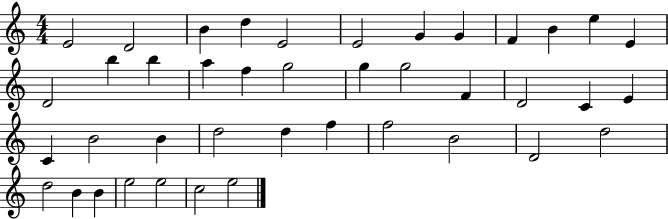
{
  \clef treble
  \numericTimeSignature
  \time 4/4
  \key c \major
  e'2 d'2 | b'4 d''4 e'2 | e'2 g'4 g'4 | f'4 b'4 e''4 e'4 | \break d'2 b''4 b''4 | a''4 f''4 g''2 | g''4 g''2 f'4 | d'2 c'4 e'4 | \break c'4 b'2 b'4 | d''2 d''4 f''4 | f''2 b'2 | d'2 d''2 | \break d''2 b'4 b'4 | e''2 e''2 | c''2 e''2 | \bar "|."
}